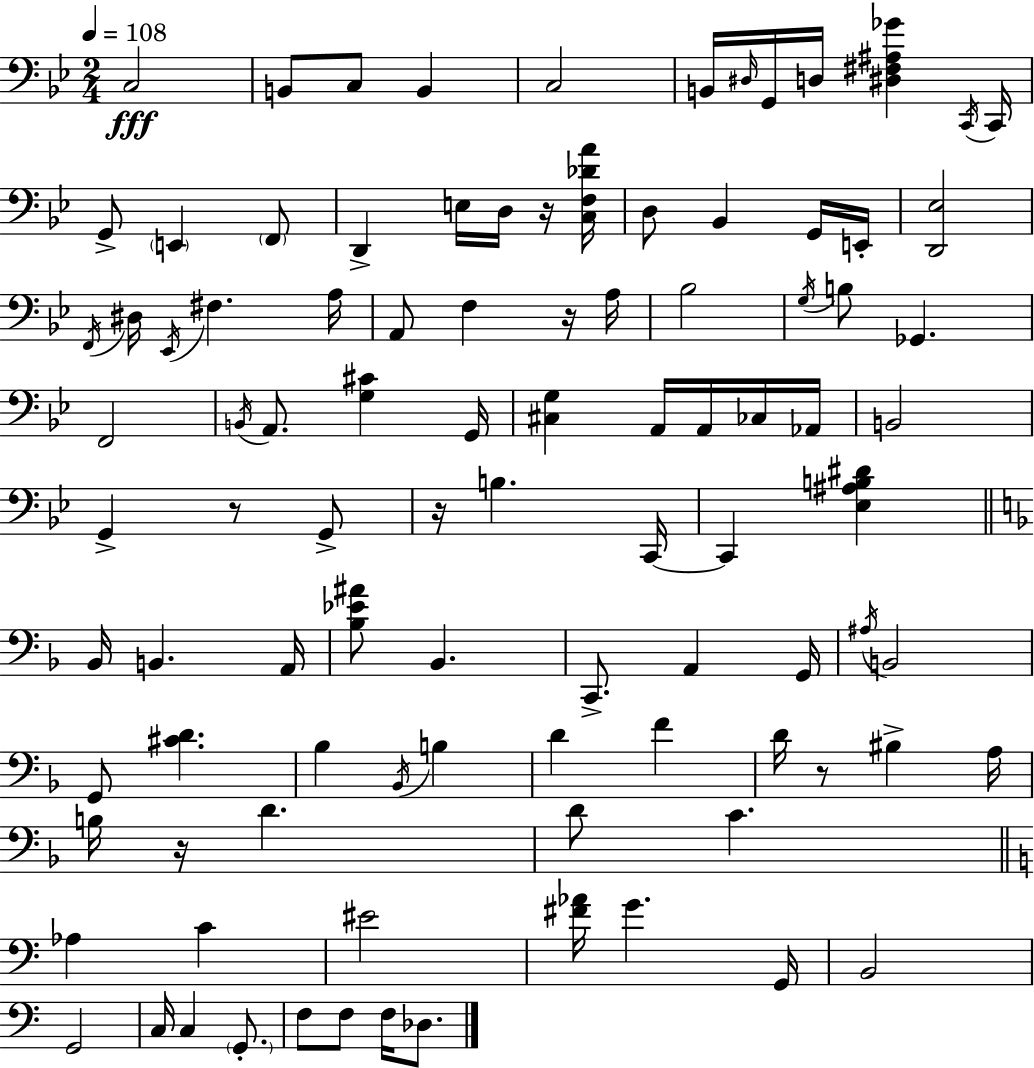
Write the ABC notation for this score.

X:1
T:
M:2/4
L:1/8
Q:1/4=108
K:Gm clef=bass
!fff!C,4 | =B,, C, =B,,2 | C,4 | =B,,/2 {^D,/2} G,,/2 =D,/2 [^D,^F,^A,_G]2 {/C,,/2} C,,/2 |
!accent!G,, =E,,2 F,, | !accent!D,,2 =E,/2 D,/2 z/2 [C,F,_DA]/2 | D, B,,2 G,,/2 .=E,,/2 | [D,,E,]4 |
{/F,,/2} ^D,/2 {/E,,/2} ^F,3 A,/2 | A,, F,2 z/2 A,/2 | B,4 | {/G,/2} =B, _G,,3 |
F,,4 | {/=B,,/2} A,,3/2 [G,^C]2 G,,/2 | [^C,G,]2 A,,/2 A,,/2 _C,/2 _A,,/2 | =B,,4 |
!accent!G,,2 z !accent!G,, | z/2 =B,3 C,,/2- | C,,2 [E,^A,=B,^D]2 ||
K:F clef=bass
B,,/2 =B,,3 A,,/2 | [B,_E^A] B,,3 | !accent!C,,3/2 A,,2 G,,/2 | {/^A,/2} =B,,4 |
G,, [^CD]3 | B,2 {/B,,/2} =B,2 | D2 F2 | D/2 z !accent!^B,2 A,/2 |
=B,/2 z/2 D3 | D C3 ||
K:C clef=bass
_A,2 C2 | ^E4 | [^F_A]/2 G3 G,,/2 | B,,4 |
G,,4 | C,/2 C,2 .G,,3/2 | F, F, F,/2 _D,3/2 |]